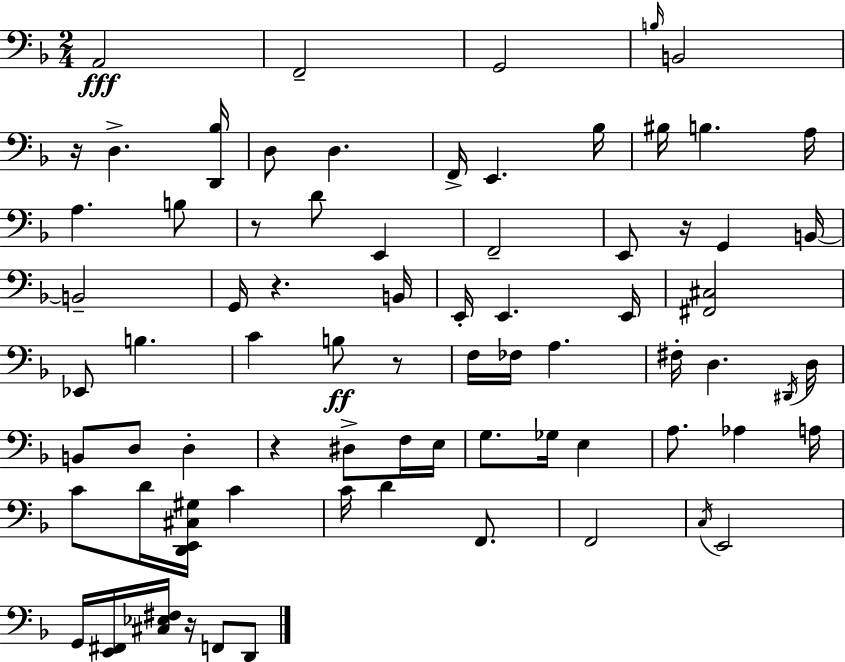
{
  \clef bass
  \numericTimeSignature
  \time 2/4
  \key d \minor
  a,2\fff | f,2-- | g,2 | \grace { b16 } b,2 | \break r16 d4.-> <d, bes>16 | d8 d4. | f,16-> e,4. bes16 | bis16 b4. a16 | \break a4. b8 | r8 d'8 e,4 | f,2-- | e,8 r16 g,4 b,16~ | \break b,2-- | g,16 r4. b,16 | e,16-. e,4. e,16 | <fis, cis>2 | \break ees,8 b4. | c'4 b8\ff r8 | f16 fes16 a4. | fis16-. d4. \acciaccatura { dis,16 } d16 | \break b,8 d8 d4-. | r4 dis8-> f16 e16 | g8. ges16 e4 | a8. aes4 a16 | \break c'8 d'16 <d, e, cis gis>16 c'4 | c'16 d'4 f,8. | f,2 | \acciaccatura { c16 } e,2 | \break g,16 <e, fis,>16 <cis ees fis>16 r16 f,8 d,8 | \bar "|."
}